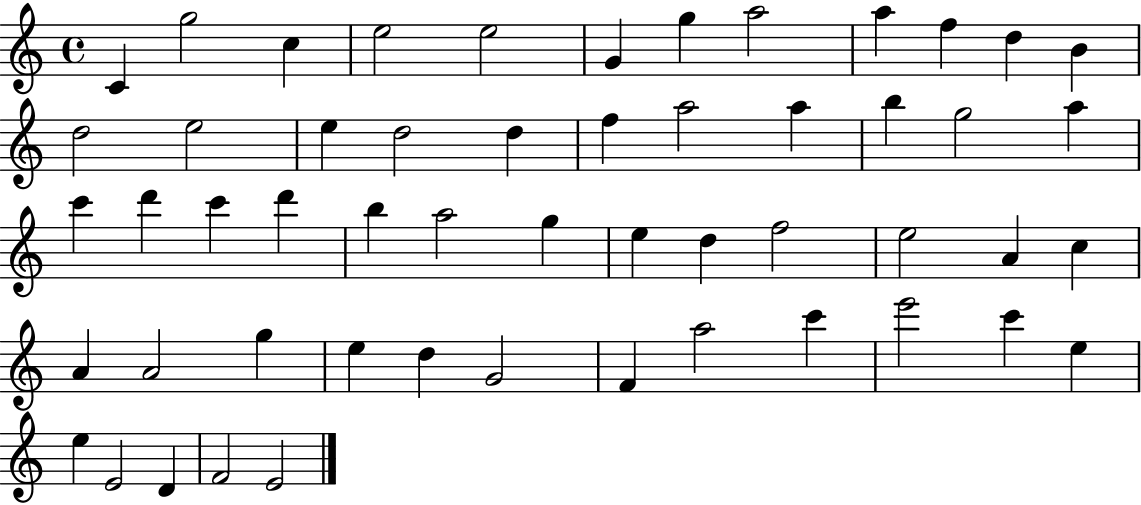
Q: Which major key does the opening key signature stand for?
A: C major